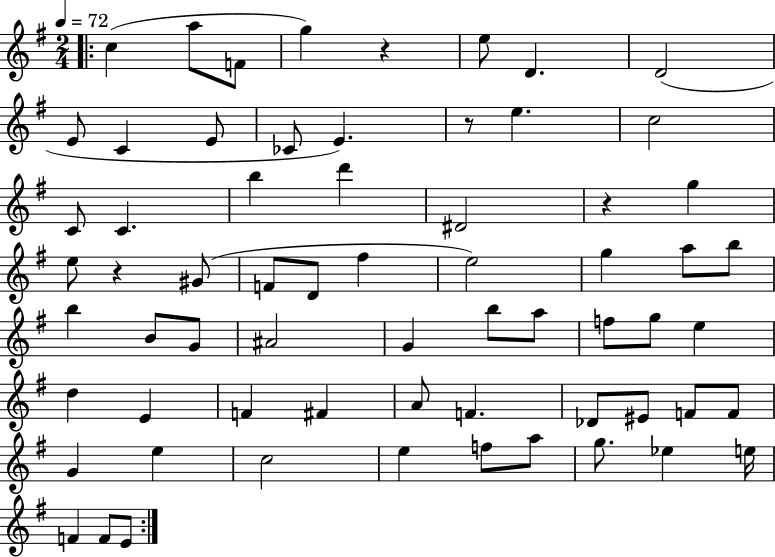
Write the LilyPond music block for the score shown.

{
  \clef treble
  \numericTimeSignature
  \time 2/4
  \key g \major
  \tempo 4 = 72
  \repeat volta 2 { \bar ".|:" c''4( a''8 f'8 | g''4) r4 | e''8 d'4. | d'2( | \break e'8 c'4 e'8 | ces'8 e'4.) | r8 e''4. | c''2 | \break c'8 c'4. | b''4 d'''4 | dis'2 | r4 g''4 | \break e''8 r4 gis'8( | f'8 d'8 fis''4 | e''2) | g''4 a''8 b''8 | \break b''4 b'8 g'8 | ais'2 | g'4 b''8 a''8 | f''8 g''8 e''4 | \break d''4 e'4 | f'4 fis'4 | a'8 f'4. | des'8 eis'8 f'8 f'8 | \break g'4 e''4 | c''2 | e''4 f''8 a''8 | g''8. ees''4 e''16 | \break f'4 f'8 e'8 | }
}